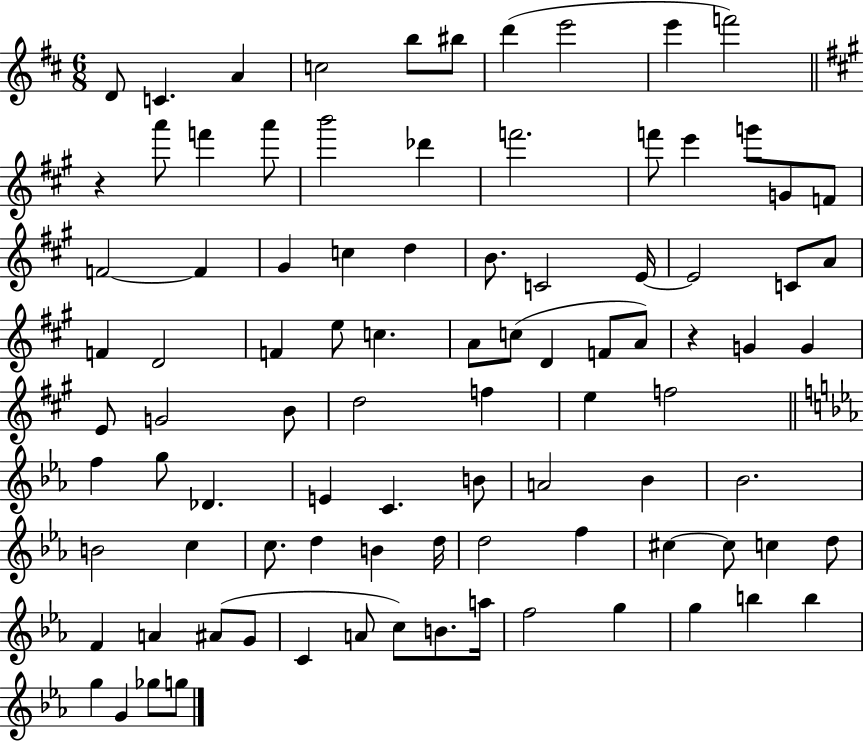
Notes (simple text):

D4/e C4/q. A4/q C5/h B5/e B#5/e D6/q E6/h E6/q F6/h R/q A6/e F6/q A6/e B6/h Db6/q F6/h. F6/e E6/q G6/e G4/e F4/e F4/h F4/q G#4/q C5/q D5/q B4/e. C4/h E4/s E4/h C4/e A4/e F4/q D4/h F4/q E5/e C5/q. A4/e C5/e D4/q F4/e A4/e R/q G4/q G4/q E4/e G4/h B4/e D5/h F5/q E5/q F5/h F5/q G5/e Db4/q. E4/q C4/q. B4/e A4/h Bb4/q Bb4/h. B4/h C5/q C5/e. D5/q B4/q D5/s D5/h F5/q C#5/q C#5/e C5/q D5/e F4/q A4/q A#4/e G4/e C4/q A4/e C5/e B4/e. A5/s F5/h G5/q G5/q B5/q B5/q G5/q G4/q Gb5/e G5/e